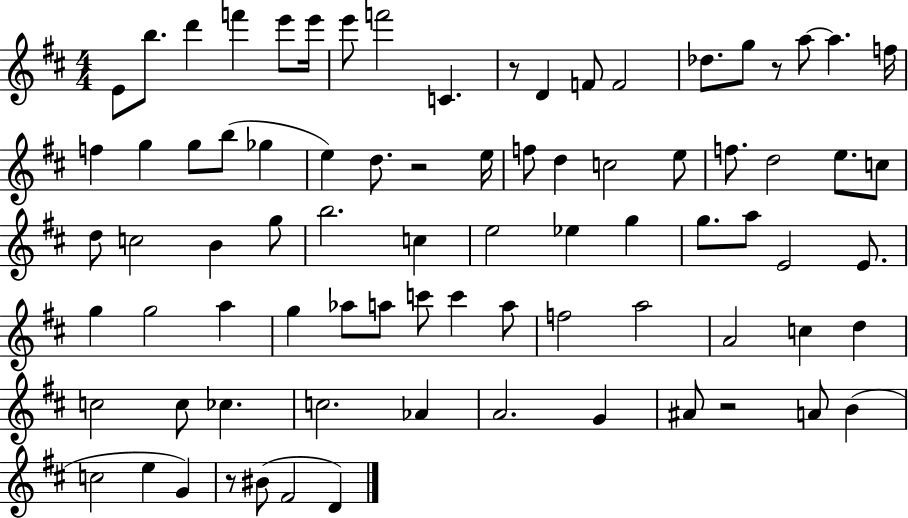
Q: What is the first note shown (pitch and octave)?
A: E4